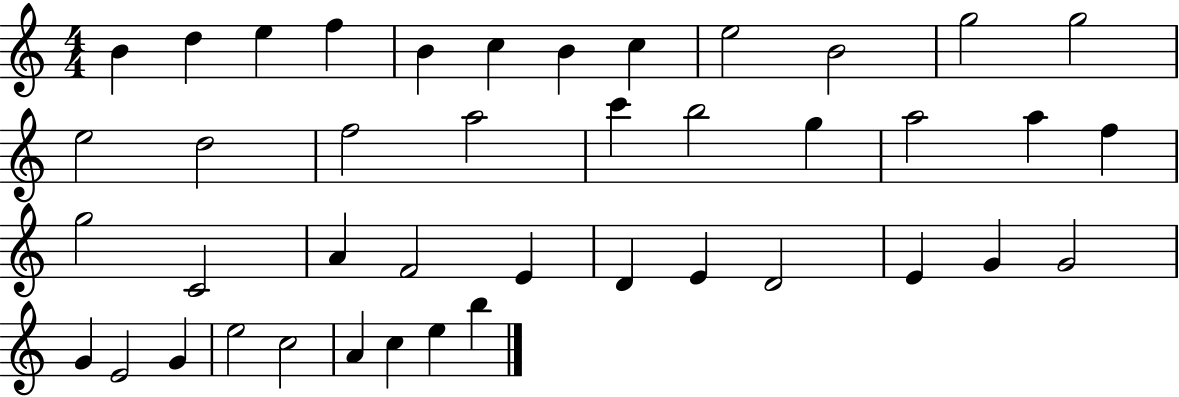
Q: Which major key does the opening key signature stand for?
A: C major